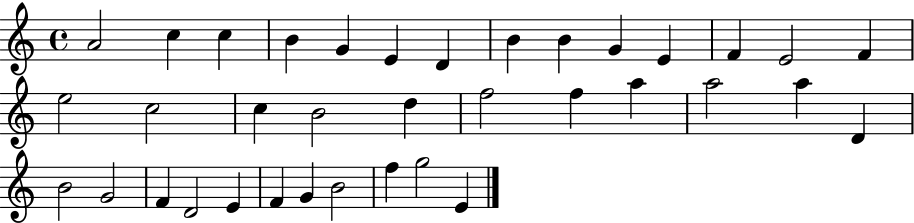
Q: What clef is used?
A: treble